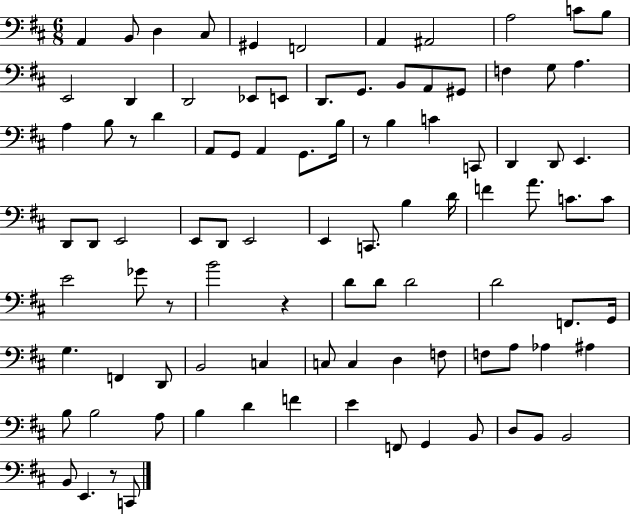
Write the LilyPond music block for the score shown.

{
  \clef bass
  \numericTimeSignature
  \time 6/8
  \key d \major
  a,4 b,8 d4 cis8 | gis,4 f,2 | a,4 ais,2 | a2 c'8 b8 | \break e,2 d,4 | d,2 ees,8 e,8 | d,8. g,8. b,8 a,8 gis,8 | f4 g8 a4. | \break a4 b8 r8 d'4 | a,8 g,8 a,4 g,8. b16 | r8 b4 c'4 c,8 | d,4 d,8 e,4. | \break d,8 d,8 e,2 | e,8 d,8 e,2 | e,4 c,8. b4 d'16 | f'4 a'8. c'8. c'8 | \break e'2 ges'8 r8 | b'2 r4 | d'8 d'8 d'2 | d'2 f,8. g,16 | \break g4. f,4 d,8 | b,2 c4 | c8 c4 d4 f8 | f8 a8 aes4 ais4 | \break b8 b2 a8 | b4 d'4 f'4 | e'4 f,8 g,4 b,8 | d8 b,8 b,2 | \break b,8 e,4. r8 c,8 | \bar "|."
}